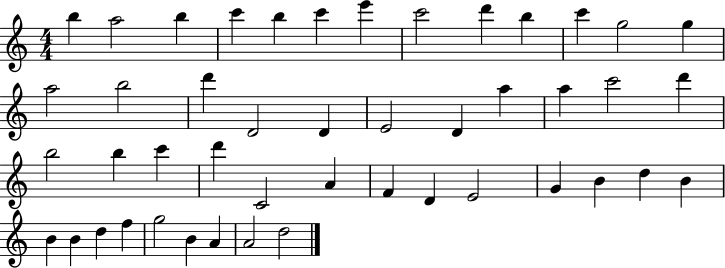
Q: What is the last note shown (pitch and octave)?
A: D5